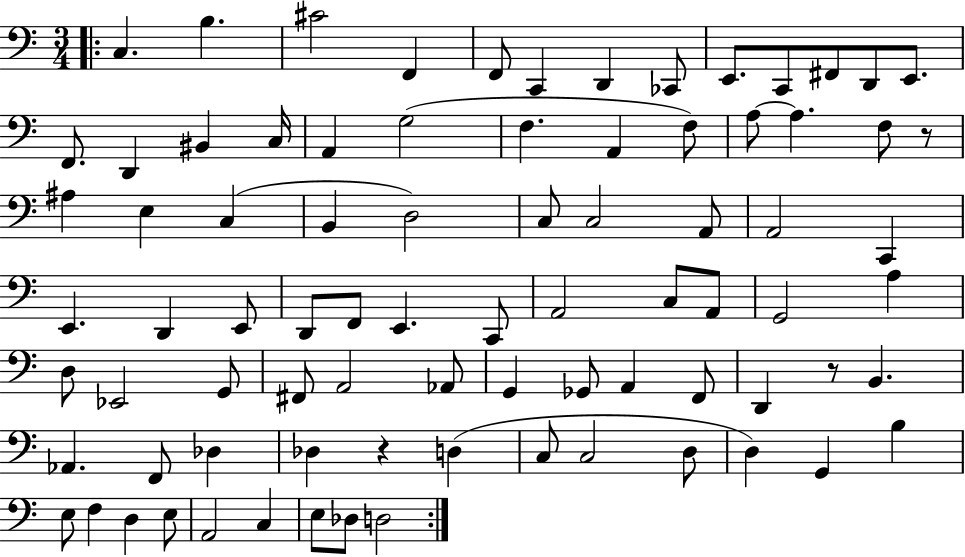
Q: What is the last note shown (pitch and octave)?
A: D3